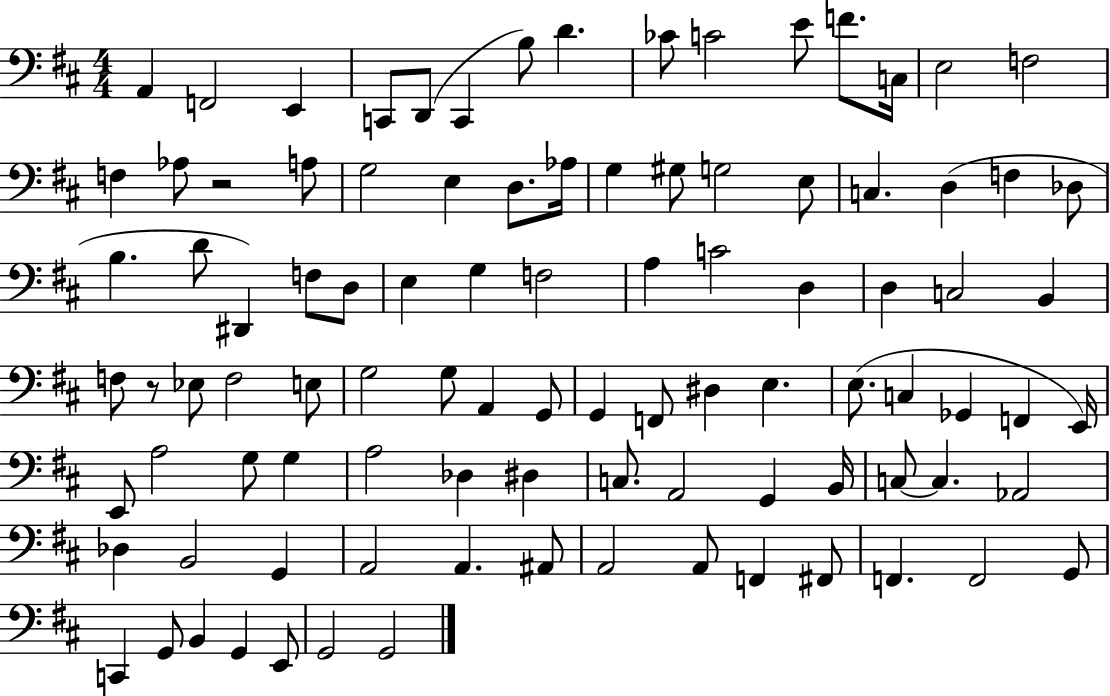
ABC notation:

X:1
T:
M:4/4
L:1/8
K:D clef=bass
A,,2 =F,,4 E,,2 | =C,, (D,, =C,,2 B,) D3 | _C =C4 E =F3/2 =C,/2 | E,4 =F,4 |
=F,2 _A, z4 =A, | G,4 E,2 D,3/2 _A,/2 | G,2 ^G, =G,4 E, | =C,3 (D,2 =F,2 _D, |
B,3 D ^D,,2) =F, =D, | E,2 G,2 =F,4 | A,2 =C4 D,2 | D,2 =C,4 B,,2 |
=F, z _E, =F,4 =E, | G,4 G, A,,2 G,, | G,,2 =F,, ^D,2 E,3 | (E,3/2 =C,2 _G,,2 =F,,2 E,,/2) |
E,, A,4 G, G,2 | A,4 _D,2 ^D,2 | =C,3/2 A,,4 G,,2 B,,/2 | =C,- =C,3 _A,,4 |
_D,2 B,,4 G,,2 | A,,4 A,,3 ^A,, | A,,4 A,, =F,,2 ^F,, | =F,,3 =F,,4 G,, |
=C,,2 G,, B,,2 G,,2 E,, | G,,4 G,,4 |]